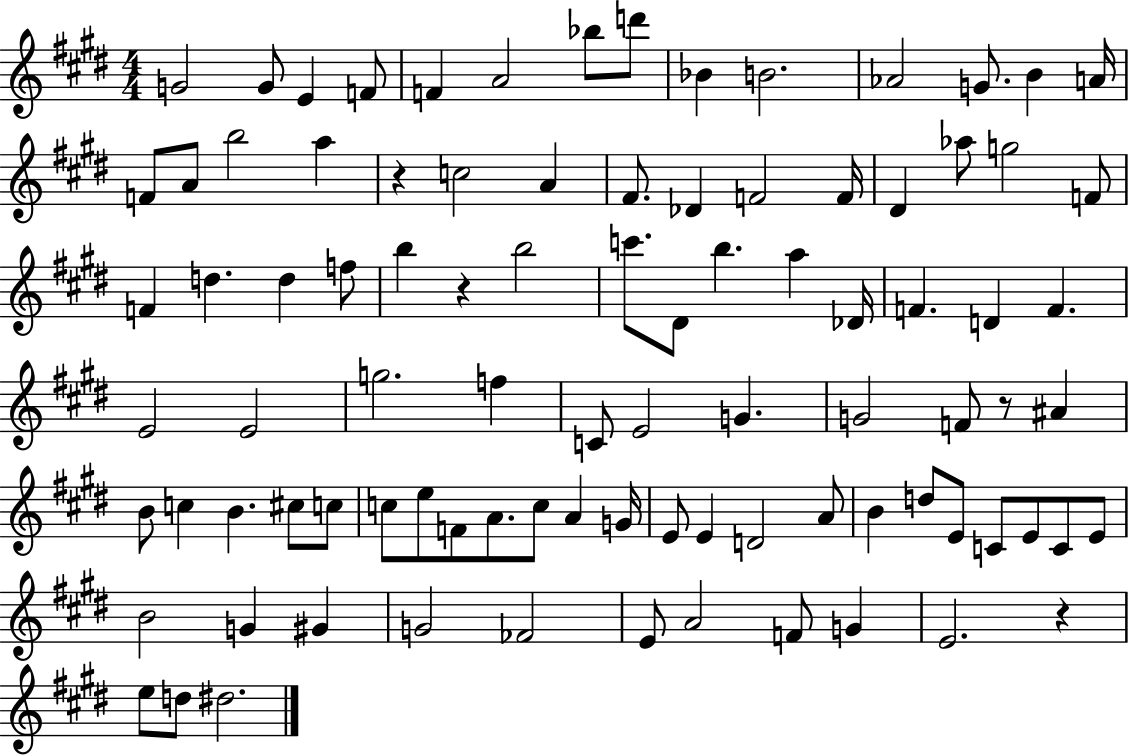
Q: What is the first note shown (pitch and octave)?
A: G4